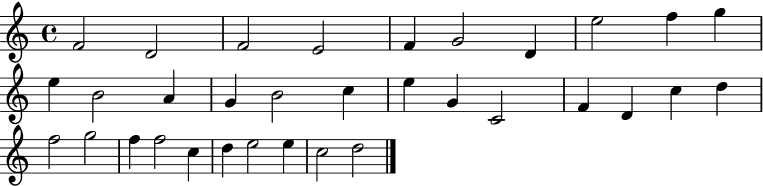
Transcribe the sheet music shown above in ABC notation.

X:1
T:
M:C
L:1/8
K:C
F4 D4 | F4 E4 | F2 G4 D2 | e4 f2 g2 |
e2 B4 A2 | G2 B4 c2 | e2 G2 C4 | F2 D2 c2 d2 |
f4 g4 | f2 f4 c2 | d2 e4 e2 | c4 d4 |]